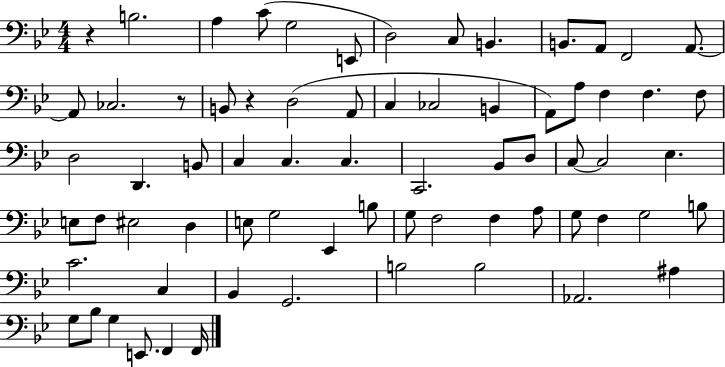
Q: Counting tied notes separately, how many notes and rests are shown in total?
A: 70